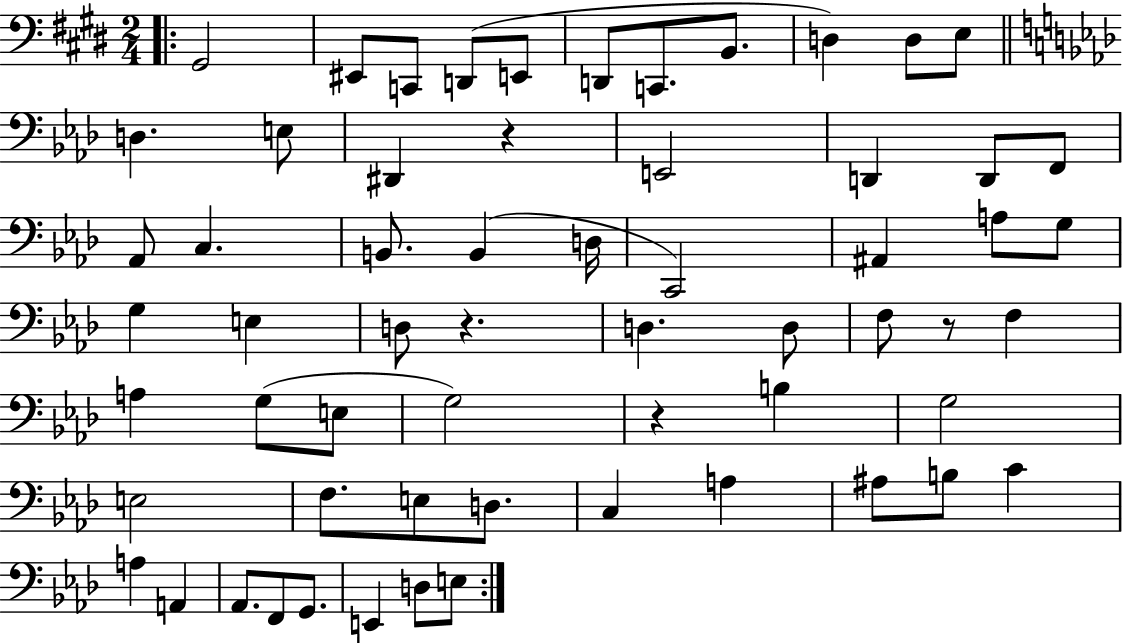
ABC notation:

X:1
T:
M:2/4
L:1/8
K:E clef=bass
|: G,,4 | ^E,, =C,, (=D,, =E,, | =D,, =C,,3/2 B,,3/2 | =D,2) =D, E, ||
K:Ab clef=bass
=D,3 =E, | ^D,,2 z2 | =E,,4 | =D,,2 =D,, F,, |
A,, C,3 | =B,,3/2 (=B,,2 =D,/2 | C,,4) | ^A,,2 =A, G, |
G,2 =E,2 | =D, z3 | =D,3 =D, | F, z F,2 |
=A,2 (G, =E, | G,4) | z2 =B,2 | G,4 |
=E,4 | F,3/2 =E, =D,3/2 | C,2 =A,2 | ^A, =B, C2 |
=A,2 =A,,2 | A,,3/2 F,, G,,3/2 | =E,,2 =D, =E, :|